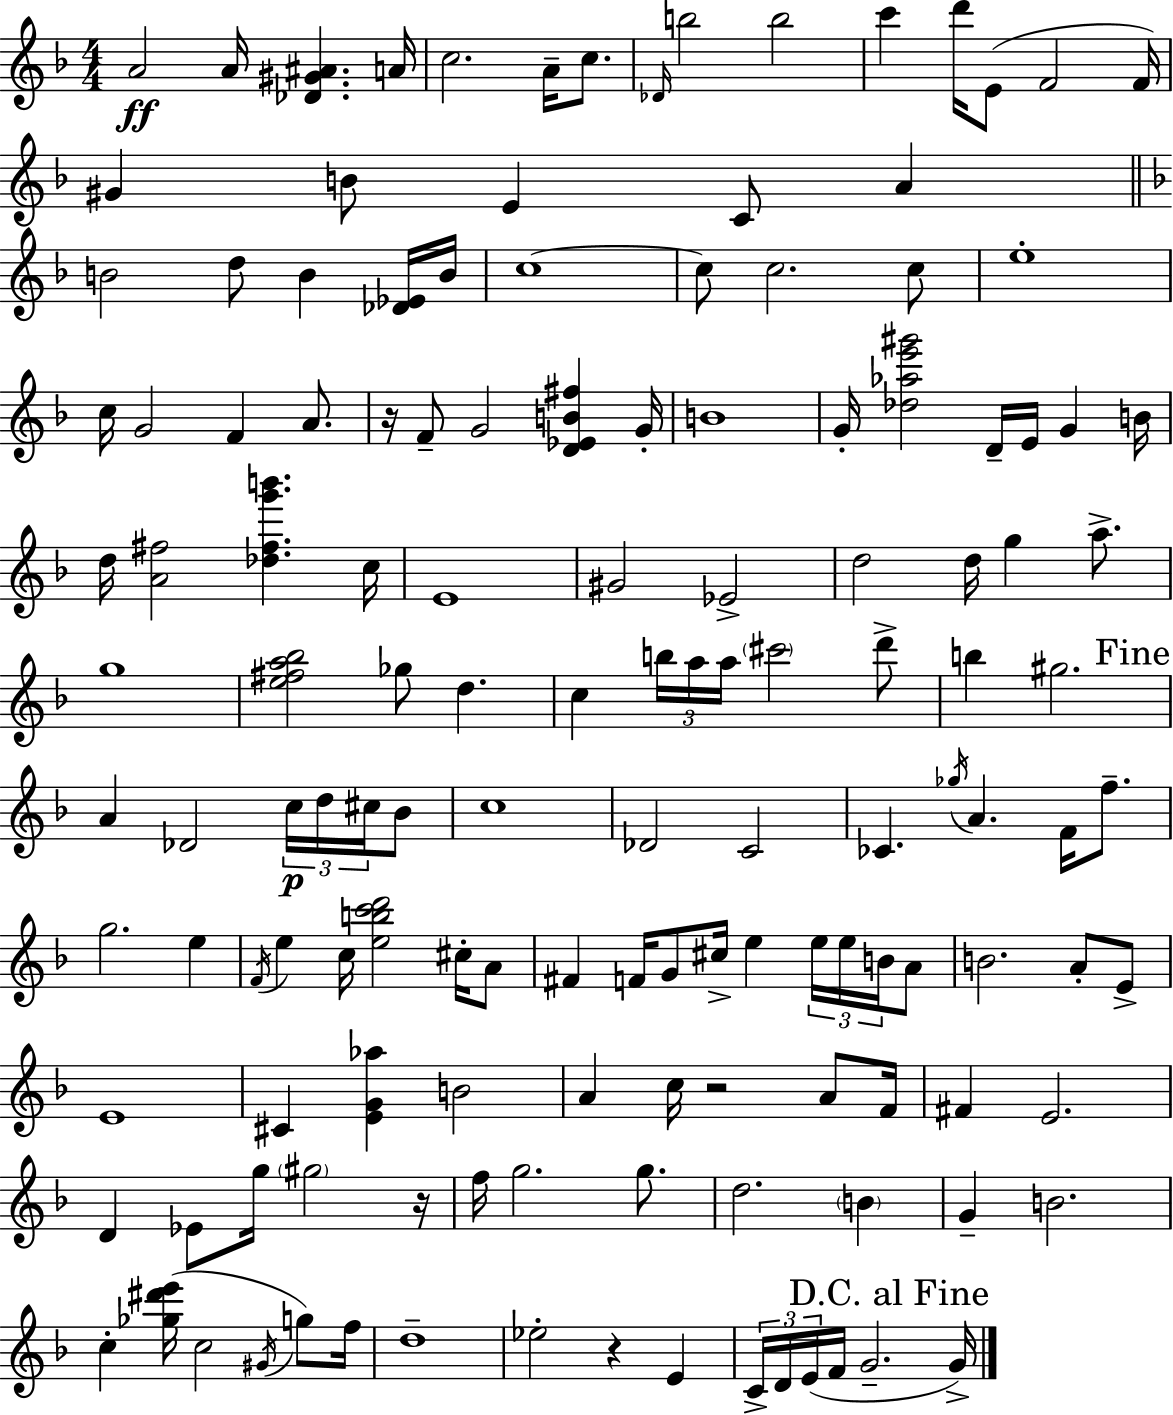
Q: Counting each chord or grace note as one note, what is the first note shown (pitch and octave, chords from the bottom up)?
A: A4